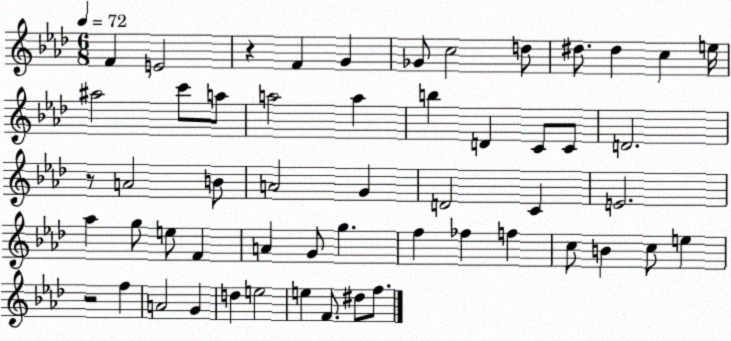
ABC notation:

X:1
T:
M:6/8
L:1/8
Q:1/4=72
K:Ab
F2 =E4 | z2 F2 G2 | _G c4 =d | ^d3/2 ^d2 c2 =e/2 |
^a4 c' =a | =a4 =a2 | =b2 =D2 C C | =D6 |
z =A4 =B | =A4 G2 | =D4 C2 | =E6 |
a2 g =e F2 | =A2 G g3 | f2 _f2 =f2 | c =B2 c =e2 |
z4 f2 | =A4 G2 | =d2 =e4 | =e2 F3/2 ^d f3/2 |]